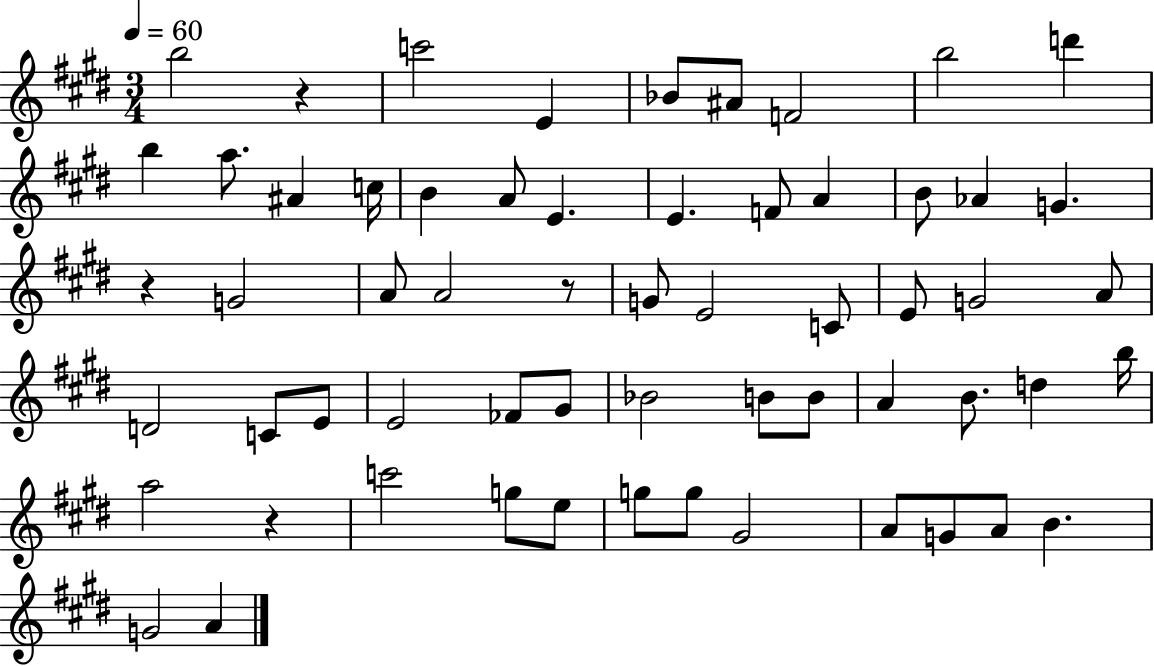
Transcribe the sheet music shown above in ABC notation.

X:1
T:
M:3/4
L:1/8
Q:1/4=60
K:E
b4 z2 | =c'4 E2 | _B ^A =F4 | b4 =d'2 |
b2 a3/2 ^A2 =c/2 | B2 A E3 | E3 =F A2 | B _A2 =G3 |
z2 =G4 | A A4 z | =G E4 =C | E =G4 A |
=D4 =C E | E4 _F G | _B4 =B =B | A2 B3/2 =d2 b/2 |
a4 z2 | =c'4 =g e | =g =g ^G4 | A =G A B3 |
=G4 A2 |]